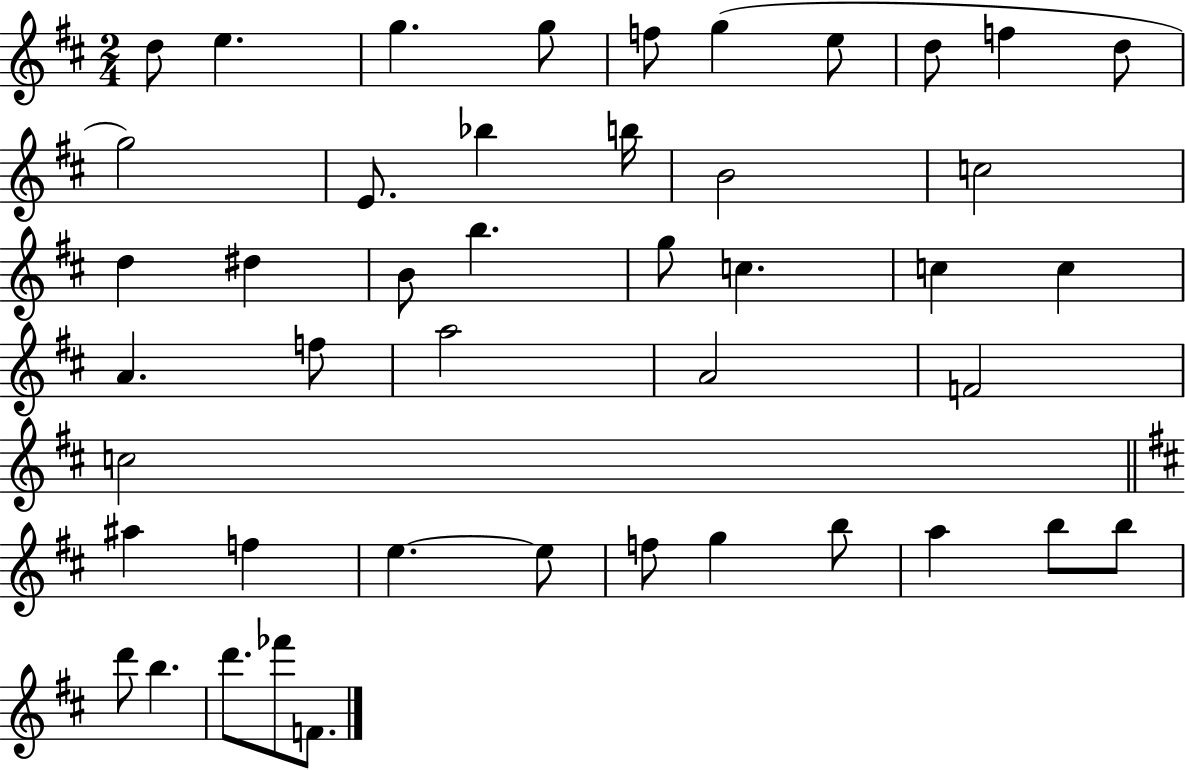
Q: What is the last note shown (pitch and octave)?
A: F4